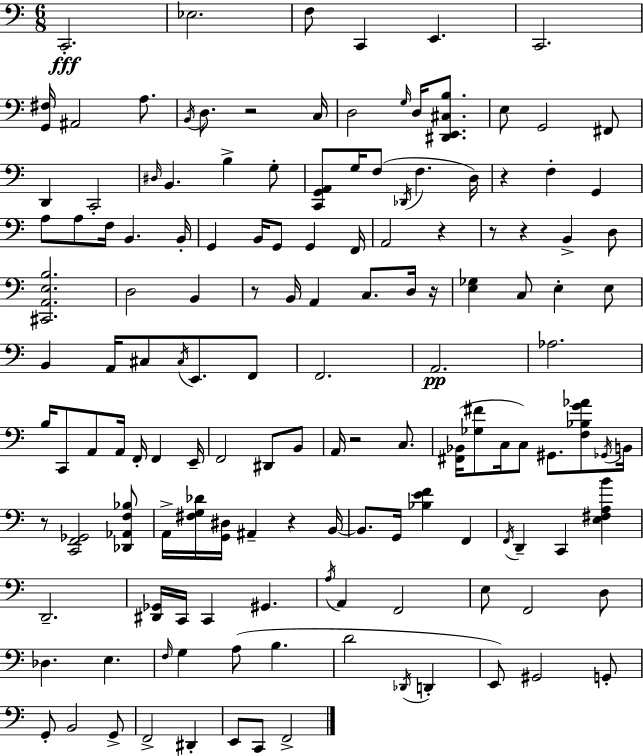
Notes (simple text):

C2/h. Eb3/h. F3/e C2/q E2/q. C2/h. [G2,F#3]/s A#2/h A3/e. {B2/s} D3/e. R/h C3/s D3/h {G3/s} D3/s [D#2,E2,C#3,B3]/e. E3/e G2/h F#2/e D2/q C2/h {D#3/s} B2/q. B3/q G3/e [C2,G2,A2]/e G3/s F3/e {Db2/s} F3/q. D3/s R/q F3/q G2/q A3/e A3/e F3/s B2/q. B2/s G2/q B2/s G2/e G2/q F2/s A2/h R/q R/e R/q B2/q D3/e [C#2,A2,E3,B3]/h. D3/h B2/q R/e B2/s A2/q C3/e. D3/s R/s [E3,Gb3]/q C3/e E3/q E3/e B2/q A2/s C#3/e {C#3/s} E2/e. F2/e F2/h. A2/h. Ab3/h. B3/s C2/e A2/e A2/s F2/s F2/q E2/s F2/h D#2/e B2/e A2/s R/h C3/e. [F#2,Bb2]/s [Gb3,F#4]/e C3/s C3/e G#2/e. [F3,Bb3,G4,Ab4]/e {Gb2/s} B2/s R/e [C2,F2,Gb2]/h [Db2,Ab2,F3,Bb3]/e A2/s [F#3,G3,Db4]/s [G2,D#3]/s A#2/q R/q B2/s B2/e. G2/s [Bb3,E4,F4]/q F2/q {F2/s} D2/q C2/q [E3,F#3,A3,B4]/q D2/h. [D#2,Gb2]/s C2/s C2/q G#2/q. {A3/s} A2/q F2/h E3/e F2/h D3/e Db3/q. E3/q. {F3/s} G3/q A3/e B3/q. D4/h {Db2/s} D2/q E2/e G#2/h G2/e G2/e B2/h G2/e F2/h D#2/q E2/e C2/e F2/h